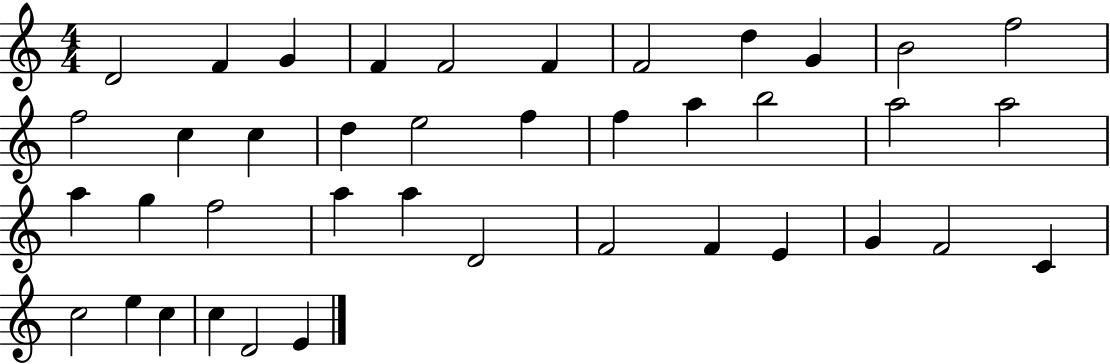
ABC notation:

X:1
T:
M:4/4
L:1/8
K:C
D4 F2 G2 | F2 F4 F2 | F4 d2 G2 | B4 f4 |
f4 c2 c2 | d2 e4 f2 | f2 a2 b4 | a4 a4 |
a2 g2 f4 | a2 a2 D4 | F4 F2 E2 | G2 F4 C2 |
c4 e2 c2 | c2 D4 E2 |]